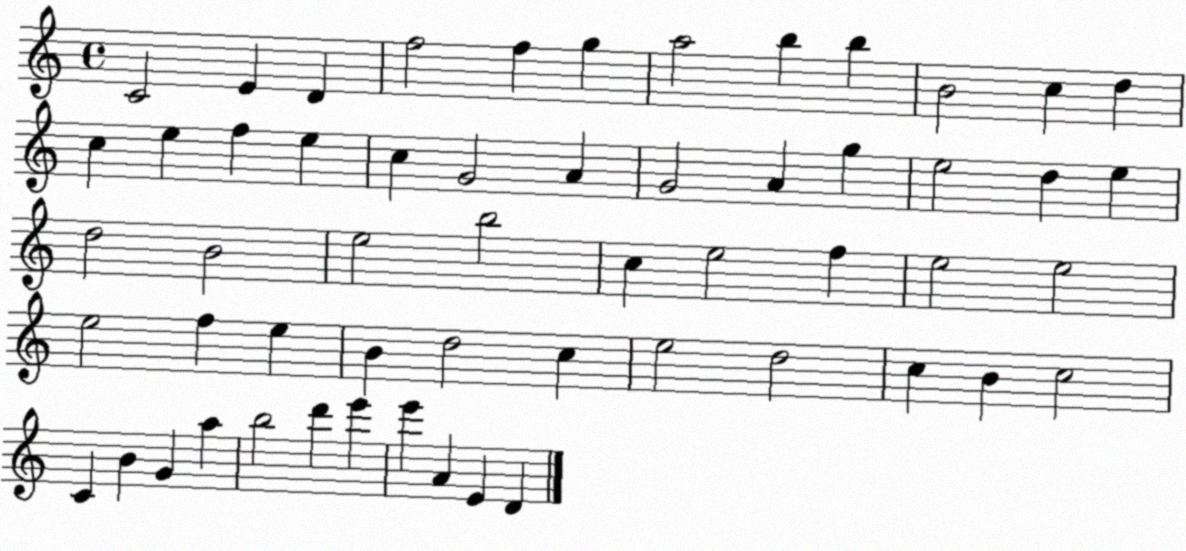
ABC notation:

X:1
T:
M:C
L:1/8
K:C
C4 E2 D2 | f4 f2 g2 | a4 b2 b2 | B4 c2 d2 |
c2 e2 f2 e2 | c2 G4 A2 | G4 A2 g2 | e4 d2 e2 |
d4 B4 | e4 b4 | c2 e4 f2 | e4 e4 |
e4 f2 e2 | B2 d4 c2 | e4 d4 | c2 B2 c4 |
C2 B2 G2 a2 | b4 d'2 e'2 | e'2 A2 E2 D2 |]